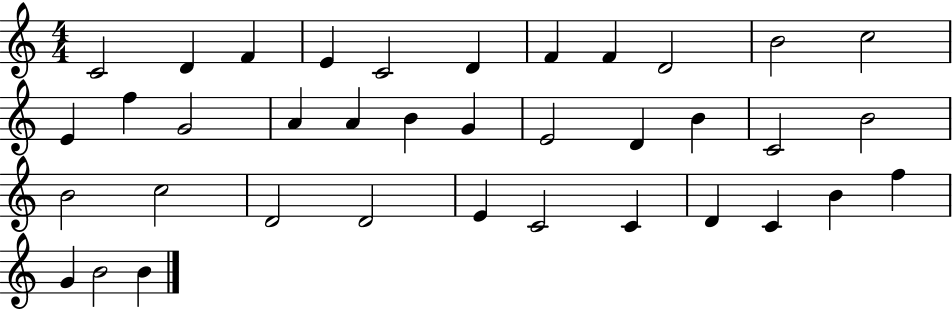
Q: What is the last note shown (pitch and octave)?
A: B4